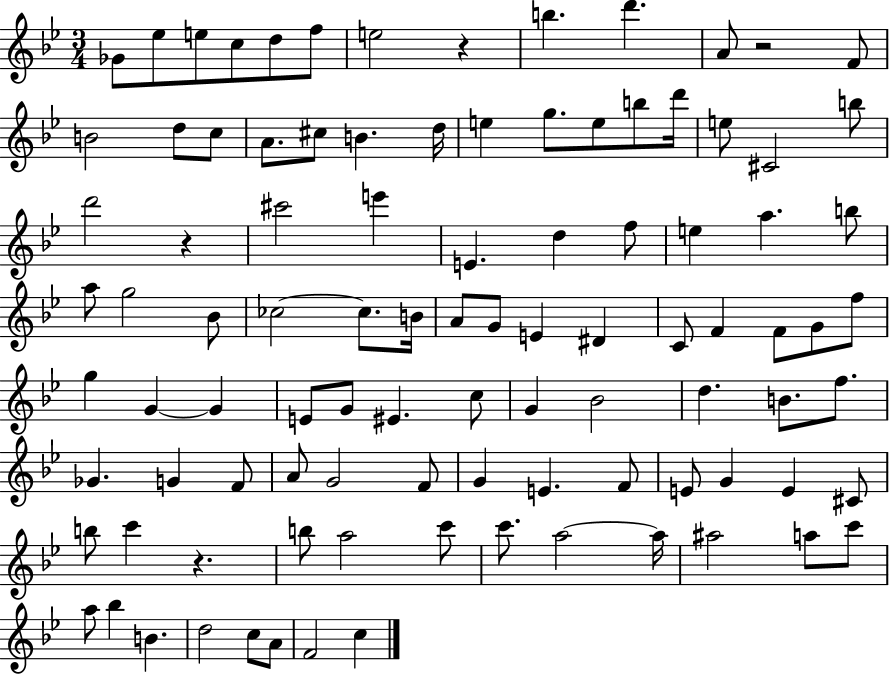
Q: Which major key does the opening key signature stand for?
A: Bb major